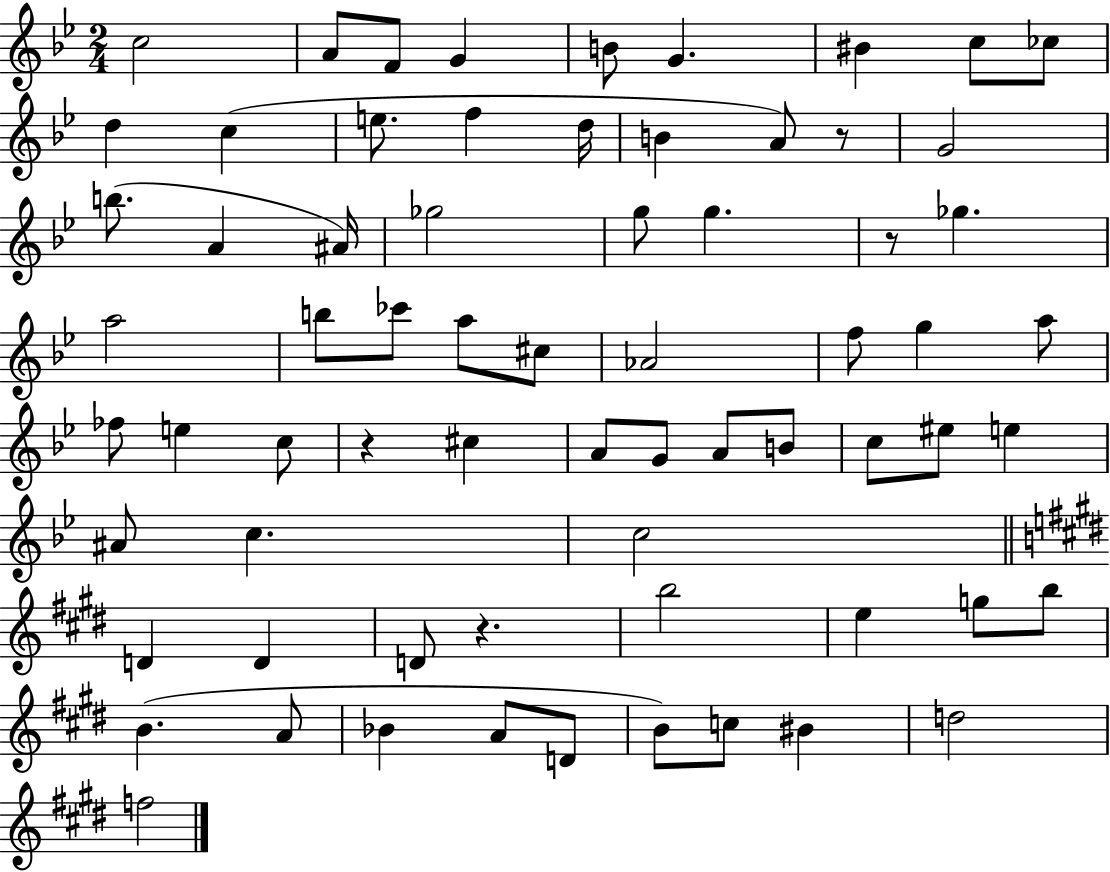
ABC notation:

X:1
T:
M:2/4
L:1/8
K:Bb
c4 | A F G2 | =B G3 | ^B2 c _c |
d2 (c2 | =e3/2 f2 d/2 | =B2 A) z | G4 |
(=b3/2 A2 ^A/2) | _g4 | g g3 | z _g3 |
a4 | =b _c' a ^c | _A4 | f g2 a |
_f =e2 c | z2 ^c2 | A G A =B | c ^e =e2 |
^A c3 | c4 ||
K:E
=D2 =D2 | =D z3 | b4 | e2 =g b |
(B3 A | _B2 A =D | B) =c ^B2 | =d4 |
=f4 |]